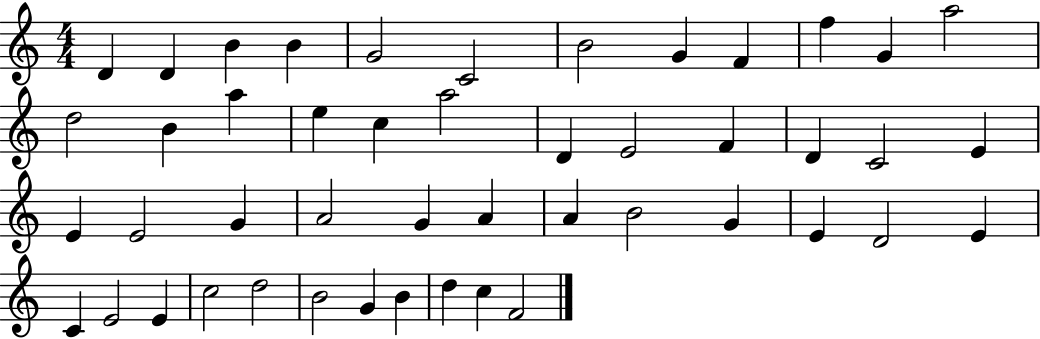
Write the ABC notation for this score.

X:1
T:
M:4/4
L:1/8
K:C
D2 D2 B2 B2 | G4 C4 | B4 G2 F2 | f2 G2 a4 |
d4 B2 a2 | e2 c2 a4 | D2 E4 F2 | D2 C4 E2 |
E2 E4 G2 | A4 G2 A2 | A2 B4 G2 | E2 D4 E2 |
C2 E4 E2 | c4 d4 | B4 G2 B2 | d2 c2 F4 |]